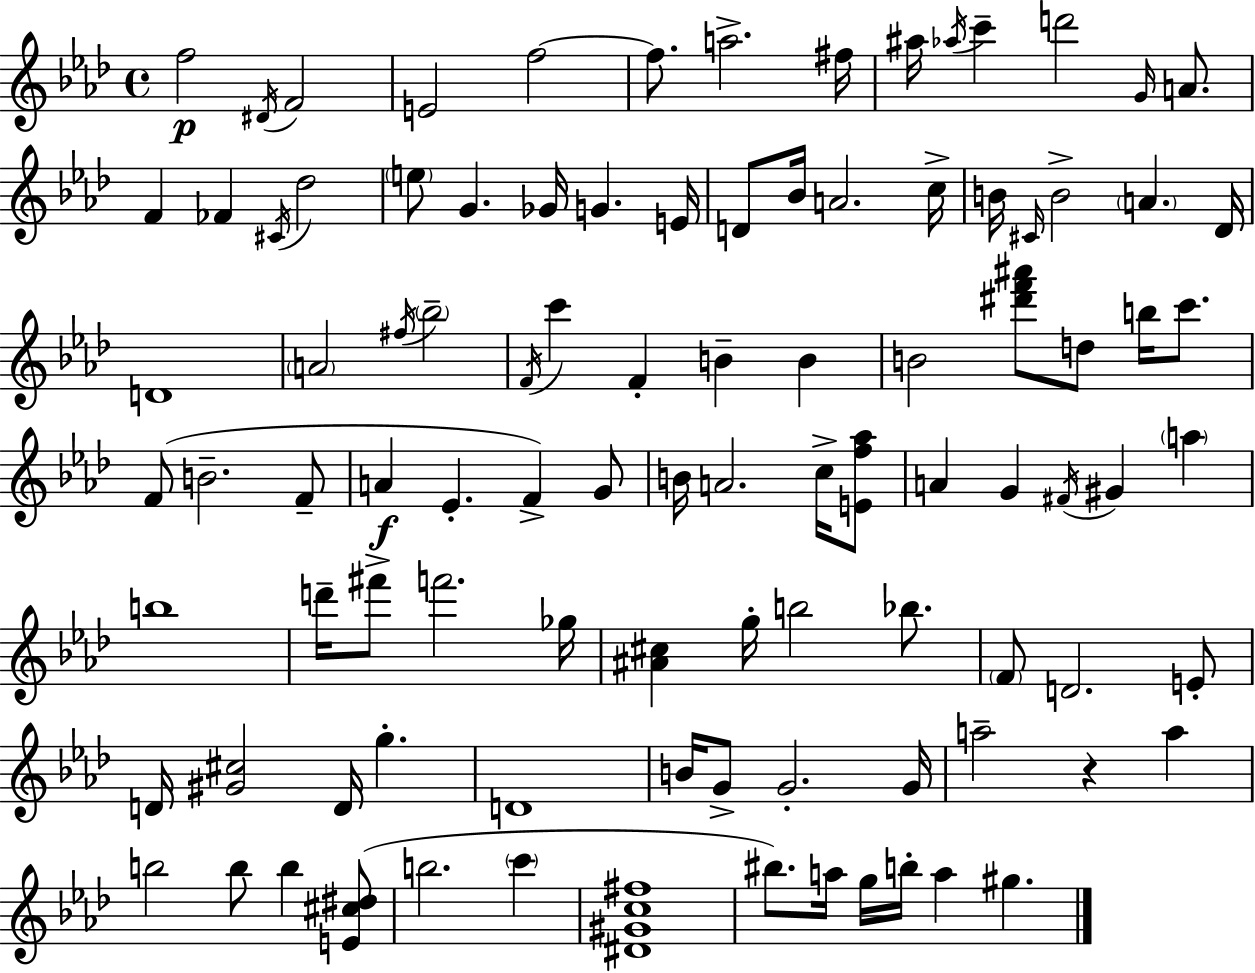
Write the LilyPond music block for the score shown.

{
  \clef treble
  \time 4/4
  \defaultTimeSignature
  \key f \minor
  f''2\p \acciaccatura { dis'16 } f'2 | e'2 f''2~ | f''8. a''2.-> fis''16 | ais''16 \acciaccatura { aes''16 } c'''4-- d'''2 \grace { g'16 } a'8. | \break f'4 fes'4 \acciaccatura { cis'16 } des''2 | \parenthesize e''8 g'4. ges'16 g'4. e'16 | d'8 bes'16 a'2. c''16-> | b'16 \grace { cis'16 } b'2-> \parenthesize a'4. des'16 | \break d'1 | \parenthesize a'2 \acciaccatura { fis''16 } \parenthesize bes''2-- | \acciaccatura { f'16 } c'''4 f'4-. b'4-- b'4 | b'2 <dis''' f''' ais'''>8 d''8 b''16 c'''8. | \break f'8( b'2.-- f'8-- | a'4\f ees'4.-. f'4->) g'8 | b'16 a'2. c''16-> <e' f'' aes''>8 | a'4 g'4 \acciaccatura { fis'16 } gis'4 \parenthesize a''4 | \break b''1 | d'''16-- fis'''8-> f'''2. ges''16 | <ais' cis''>4 g''16-. b''2 bes''8. | \parenthesize f'8 d'2. e'8-. | \break d'16 <gis' cis''>2 d'16 g''4.-. | d'1 | b'16 g'8-> g'2.-. g'16 | a''2-- r4 a''4 | \break b''2 b''8 b''4 <e' cis'' dis''>8( | b''2. \parenthesize c'''4 | <dis' gis' c'' fis''>1 | bis''8.) a''16 g''16 b''16-. a''4 gis''4. | \break \bar "|."
}